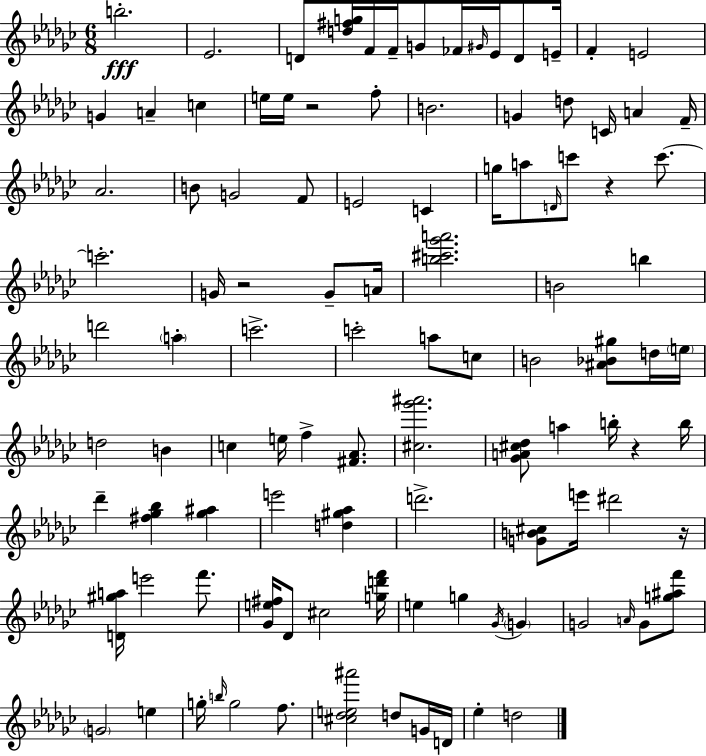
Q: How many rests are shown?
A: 5